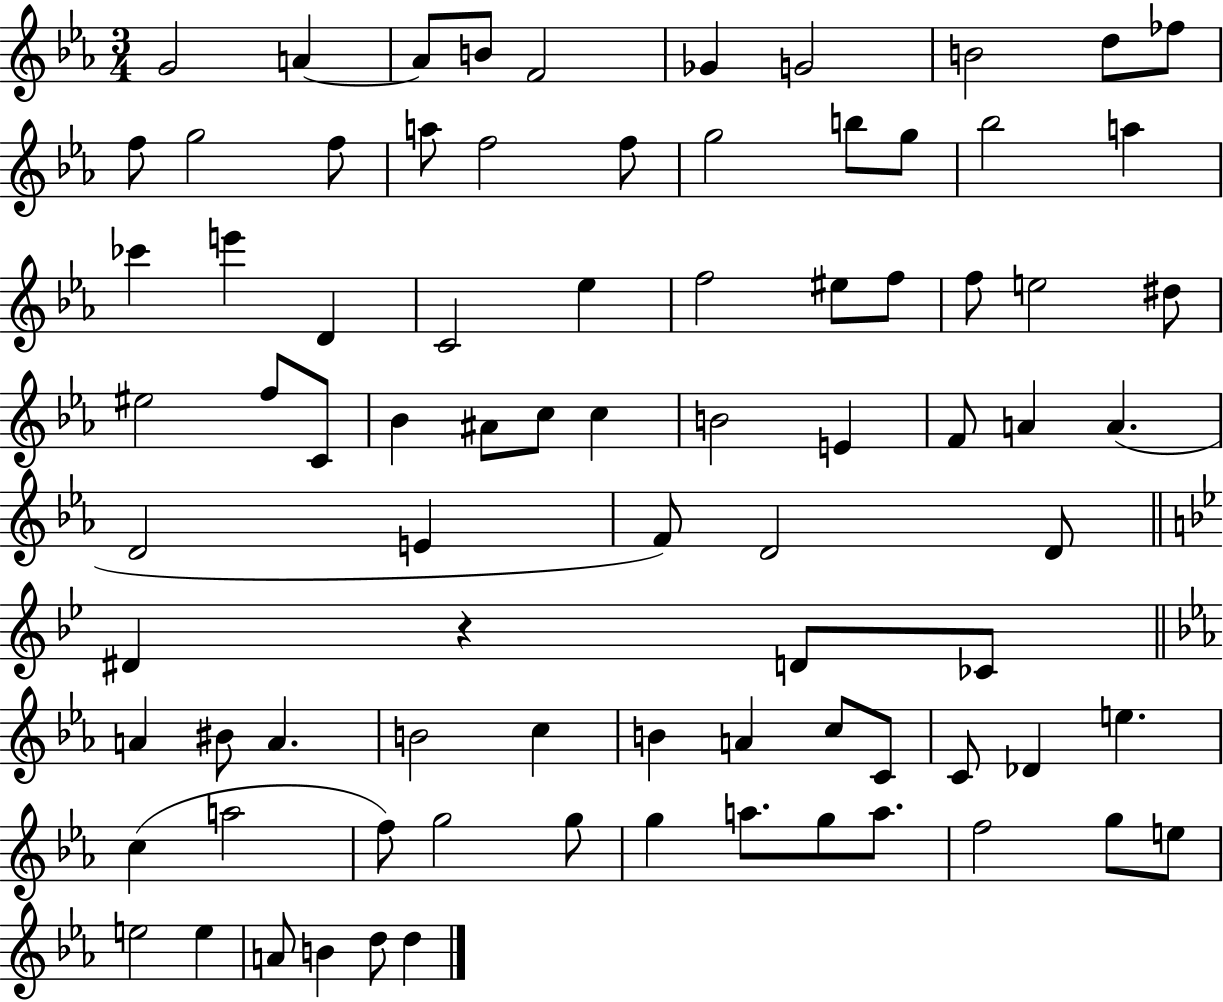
G4/h A4/q A4/e B4/e F4/h Gb4/q G4/h B4/h D5/e Fb5/e F5/e G5/h F5/e A5/e F5/h F5/e G5/h B5/e G5/e Bb5/h A5/q Cb6/q E6/q D4/q C4/h Eb5/q F5/h E#5/e F5/e F5/e E5/h D#5/e E#5/h F5/e C4/e Bb4/q A#4/e C5/e C5/q B4/h E4/q F4/e A4/q A4/q. D4/h E4/q F4/e D4/h D4/e D#4/q R/q D4/e Cb4/e A4/q B#4/e A4/q. B4/h C5/q B4/q A4/q C5/e C4/e C4/e Db4/q E5/q. C5/q A5/h F5/e G5/h G5/e G5/q A5/e. G5/e A5/e. F5/h G5/e E5/e E5/h E5/q A4/e B4/q D5/e D5/q